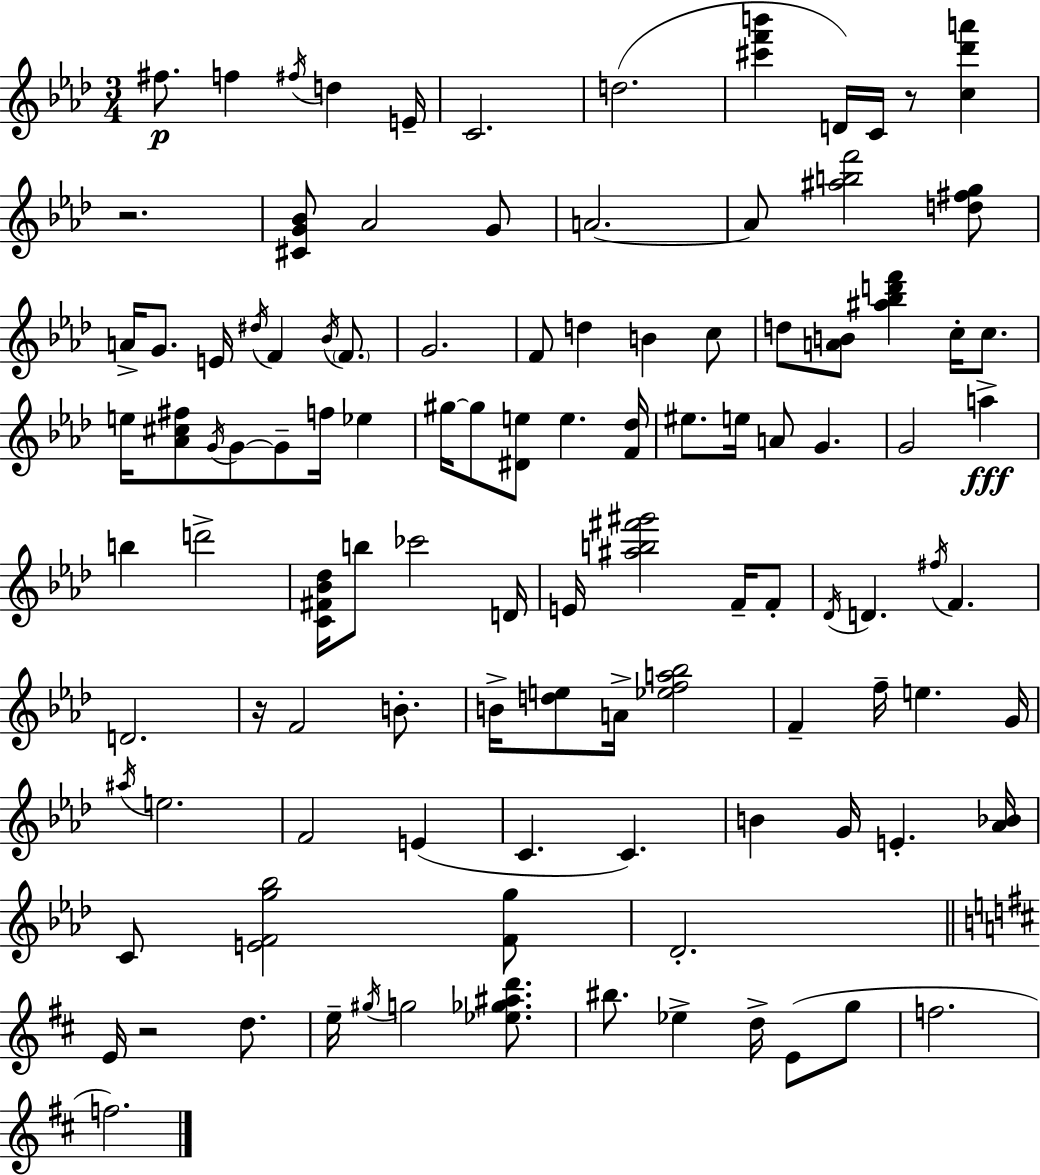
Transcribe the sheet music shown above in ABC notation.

X:1
T:
M:3/4
L:1/8
K:Fm
!p!^f3/2 =f2 {/^f/2} =d2 !tenuto!=E/2 | C6 | (=d6 | [^c'f'=b']2 =D/2) =C/2 z [=c_d'=a']2 |
z6 | [^CGB] A4 G | =A6- | =A [^a=bf']4 [=d^fg] |
!accent!=A/2 G3/2 =E/2 {/^d/2} F2 {/B/2} F3/2 | G6 | F =d2 =B2 c | =d [=A=B] [^a_b=d'f']2 .c/2 c3/2 |
=e/2 [A^c^f] {/G/2} G- !tenuto!G =f/2 _e2 | ^g/2- ^g [^D=e] =e3 [F_d]/2 | ^e3/2 =e/2 =A G3 | G4 !fff!!accent!=a2 |
=b2 !accent!=d'4 | [C^FBd]/2 =b _c'4 =D/2 | =E/2 [^a=b^f'^g']4 !tenuto!=F/2 .=F | {/D/2} =D3 {/^f/2} =F3 |
=D6 | z/2 F4 .=B3/2 | !accent!=B/2 [=d=e] !accent!=A/2 [_ef=a_b]4 | !tenuto!F2 !tenuto!f/2 =e3 G/2 |
{/^a/2} =e6 | F4 (=E2 | C3 C3) | =B2 G/2 .=E3 [A_B]/2 |
C [=EFgb]4 [Fg] | .D6 ||
K:D
E/2 z4 d3/2 | !tenuto!e/2 {/^g/2} =g4 [_e_g^ad']3/2 | ^b3/2 !accent!_e2 !accent!d/2 (=E g | =f6 |
=f6) |]